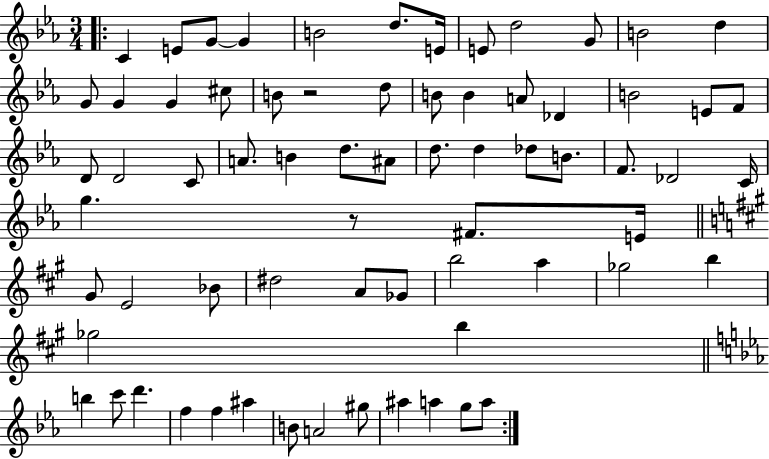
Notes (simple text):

C4/q E4/e G4/e G4/q B4/h D5/e. E4/s E4/e D5/h G4/e B4/h D5/q G4/e G4/q G4/q C#5/e B4/e R/h D5/e B4/e B4/q A4/e Db4/q B4/h E4/e F4/e D4/e D4/h C4/e A4/e. B4/q D5/e. A#4/e D5/e. D5/q Db5/e B4/e. F4/e. Db4/h C4/s G5/q. R/e F#4/e. E4/s G#4/e E4/h Bb4/e D#5/h A4/e Gb4/e B5/h A5/q Gb5/h B5/q Gb5/h B5/q B5/q C6/e D6/q. F5/q F5/q A#5/q B4/e A4/h G#5/e A#5/q A5/q G5/e A5/e